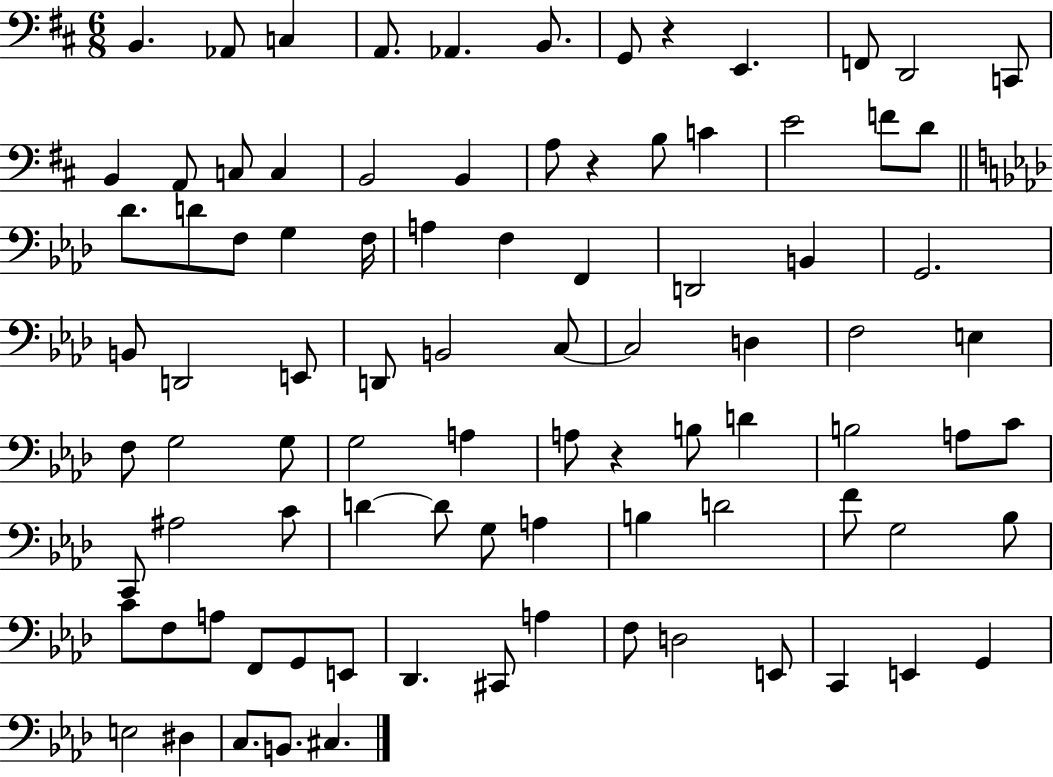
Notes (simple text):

B2/q. Ab2/e C3/q A2/e. Ab2/q. B2/e. G2/e R/q E2/q. F2/e D2/h C2/e B2/q A2/e C3/e C3/q B2/h B2/q A3/e R/q B3/e C4/q E4/h F4/e D4/e Db4/e. D4/e F3/e G3/q F3/s A3/q F3/q F2/q D2/h B2/q G2/h. B2/e D2/h E2/e D2/e B2/h C3/e C3/h D3/q F3/h E3/q F3/e G3/h G3/e G3/h A3/q A3/e R/q B3/e D4/q B3/h A3/e C4/e C2/e A#3/h C4/e D4/q D4/e G3/e A3/q B3/q D4/h F4/e G3/h Bb3/e C4/e F3/e A3/e F2/e G2/e E2/e Db2/q. C#2/e A3/q F3/e D3/h E2/e C2/q E2/q G2/q E3/h D#3/q C3/e. B2/e. C#3/q.